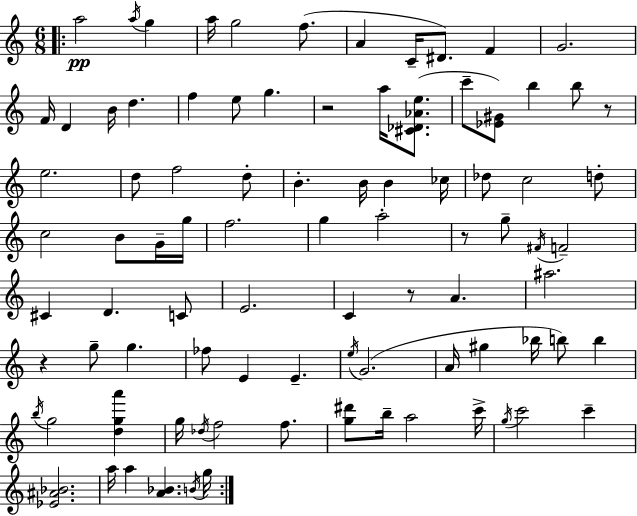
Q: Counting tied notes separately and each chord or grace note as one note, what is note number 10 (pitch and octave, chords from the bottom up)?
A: F4